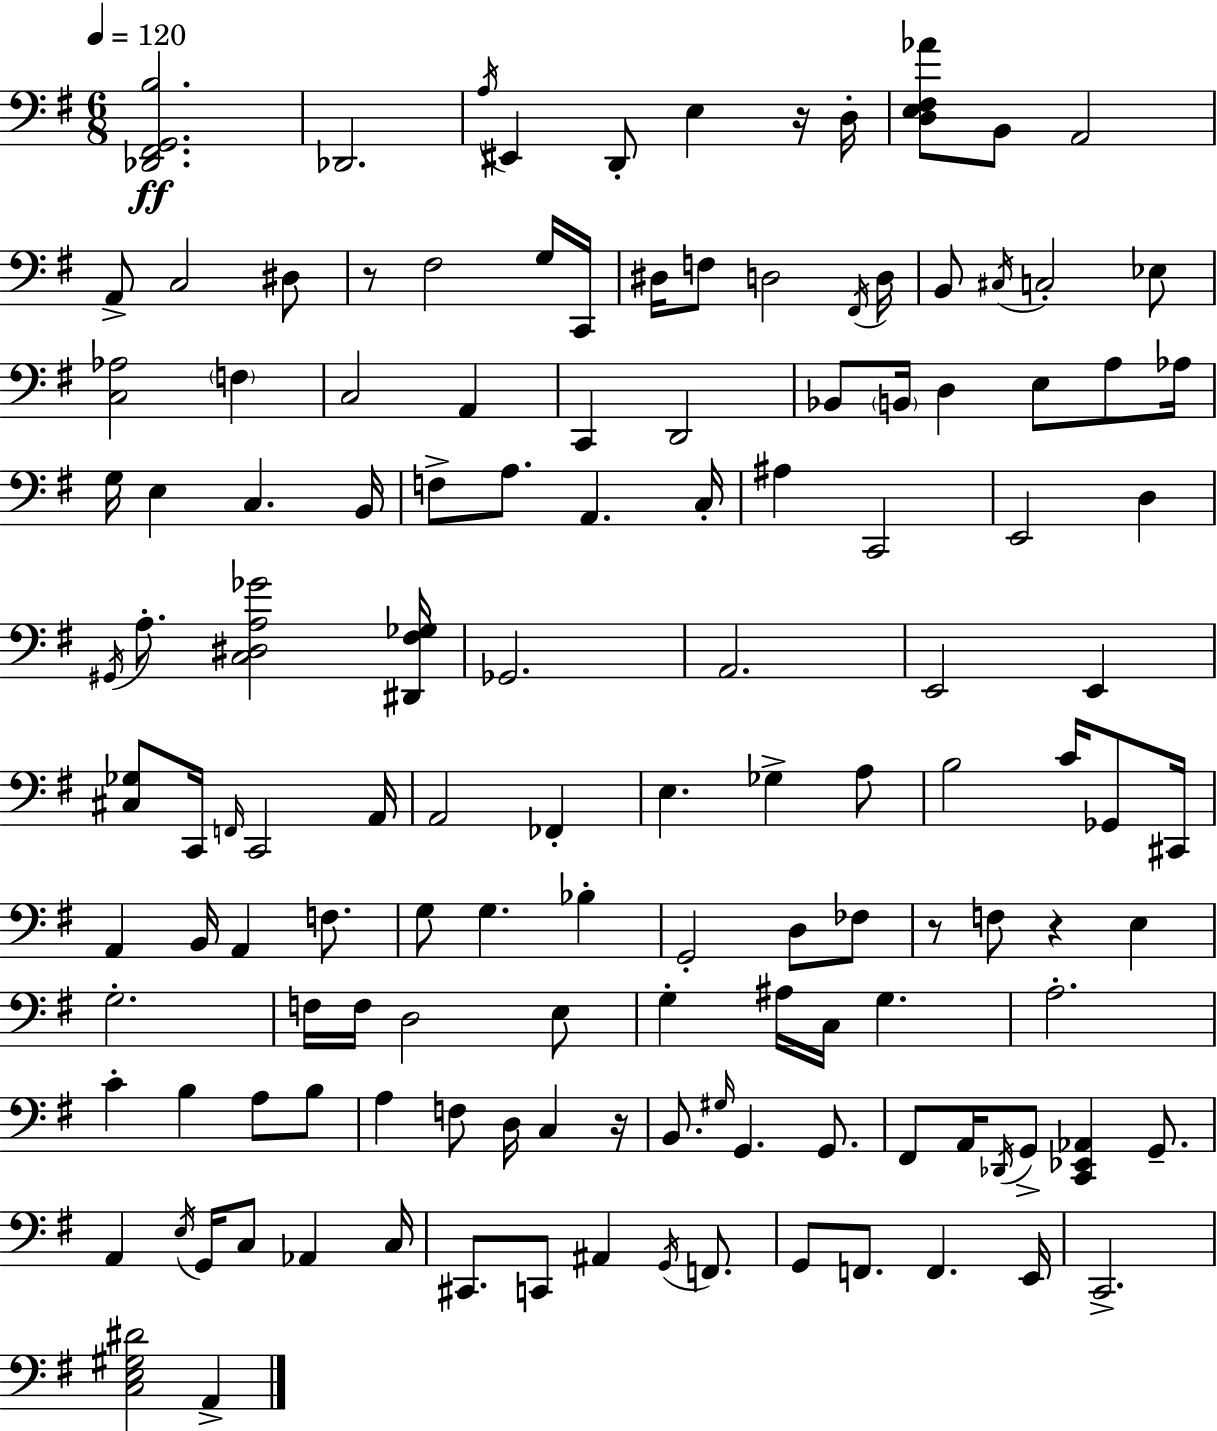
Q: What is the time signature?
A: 6/8